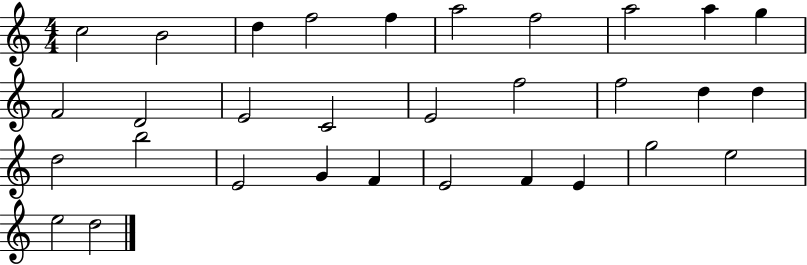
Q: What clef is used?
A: treble